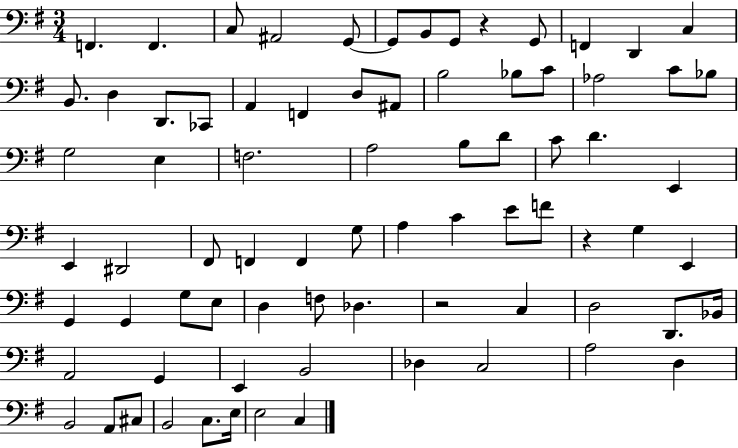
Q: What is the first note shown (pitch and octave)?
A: F2